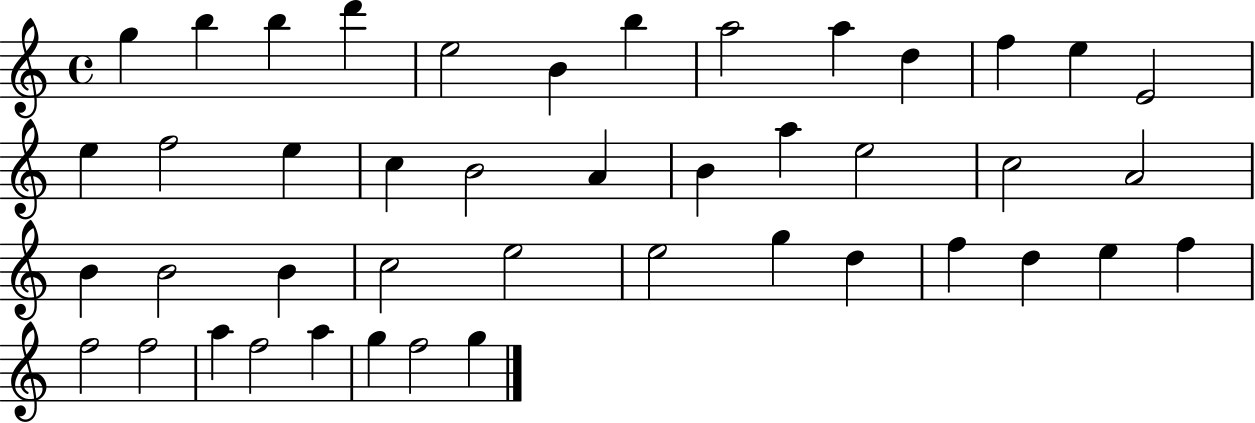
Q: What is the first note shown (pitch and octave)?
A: G5